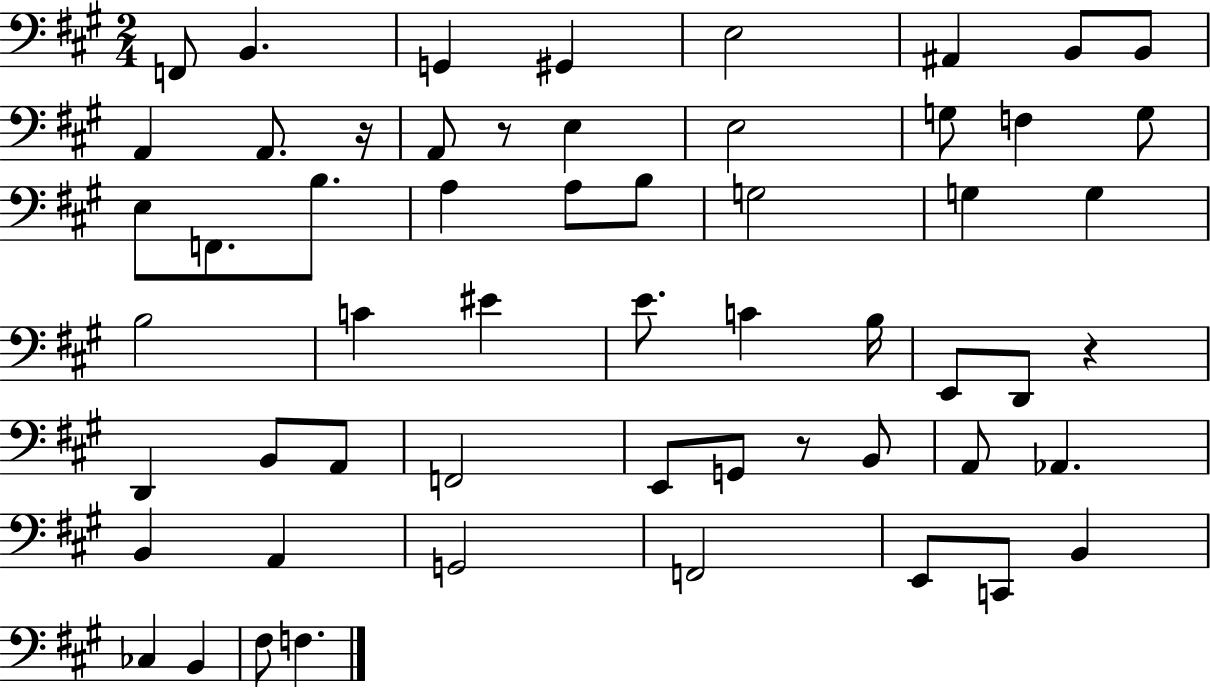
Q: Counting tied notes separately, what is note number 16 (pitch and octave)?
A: G3